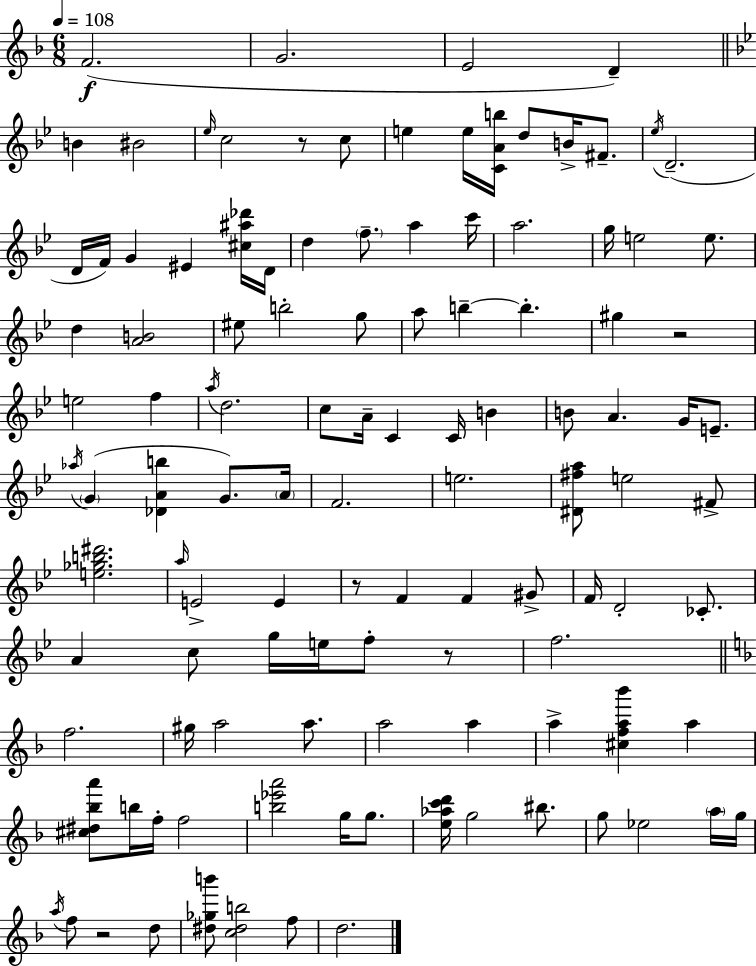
X:1
T:
M:6/8
L:1/8
Q:1/4=108
K:Dm
(!f!F6 | G6 | E4 !tenuto!D2) ||
K:Bb
=B2 ^B4 | {e/2} c4 z c | =e2 =e/2 [CA=b]/2 d !accent!=B/2 !tenuto!^F3/2 | {/e/2} (!tenuto!D6 |
D/2 F/2) G2 ^E2 [^c^a_d']/2 =D/2 | d2 !tenuto!f3/2 a2 c'/2 | a6 | g/2 =e4 =e3/2 |
d2 [A=B]4 | ^e .=b4 g | a !tenuto!=b2- .=b3 | ^g2 z4 |
=e4 f2 | {/a/2} d6 | c !tenuto!A/2 C2 C/2 =B2 | =B A3 G/2 !tenuto!=E3/2 |
{/_a/2} (G2 [_D=A=b]2 G3/2) =A/2 | F6 | =e6 | [^D^fa] =e4 !accent!^F |
[=e_g=b^d']6 | {a/2} !accent!=E4 =E2 | z F2 F2 !accent!^G | F/2 .D4 ._C3/2 |
A2 c g/2 =e/2 .f z | f6 ||
K:F
f6 | ^g/2 a4 a3/2 | a4 a2 | !accent!a2 [^cfab']2 a2 |
[^c^dba'] =b/2 .f/2 f4 | [=b_e'a']4 g/2 g3/2 | [e_ac'd']/2 g4 ^b3/2 | g _e4 a/2 g/2 |
{/a/2} f z4 d | [^d_g=b'] [c^d=b]4 f | d6 |]